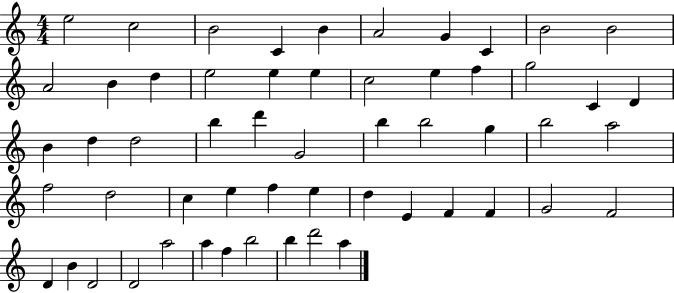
X:1
T:
M:4/4
L:1/8
K:C
e4 c4 | B4 C2 B2 | A4 G2 C2 | B4 B4 |
A4 B2 d2 | e4 e2 e2 | c4 e2 f2 | g4 C2 D2 |
B2 d2 d4 | b2 d'2 G4 | b2 b4 g2 | b4 a4 |
f4 d4 | c2 e2 f2 e2 | d2 E2 F2 F2 | G4 F4 |
D2 B2 D4 | D4 a4 | a2 f2 b4 | b2 d'4 a2 |]